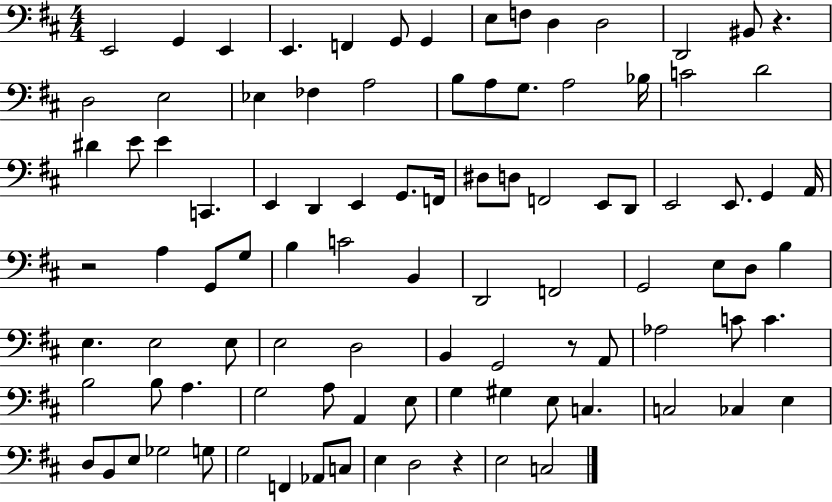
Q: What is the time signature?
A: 4/4